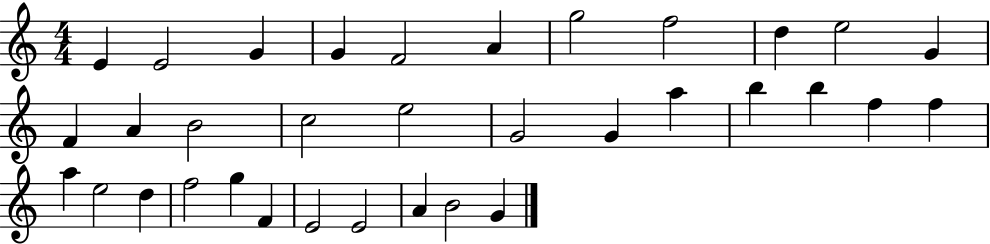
X:1
T:
M:4/4
L:1/8
K:C
E2 E4 G2 | G2 F4 A2 | g4 f4 | d2 e4 G2 |
F2 A2 B4 | c4 e4 | G4 G2 a2 | b2 b2 f2 f2 |
a2 e4 d2 | f4 g2 F2 | E4 E4 | A2 B4 G2 |]